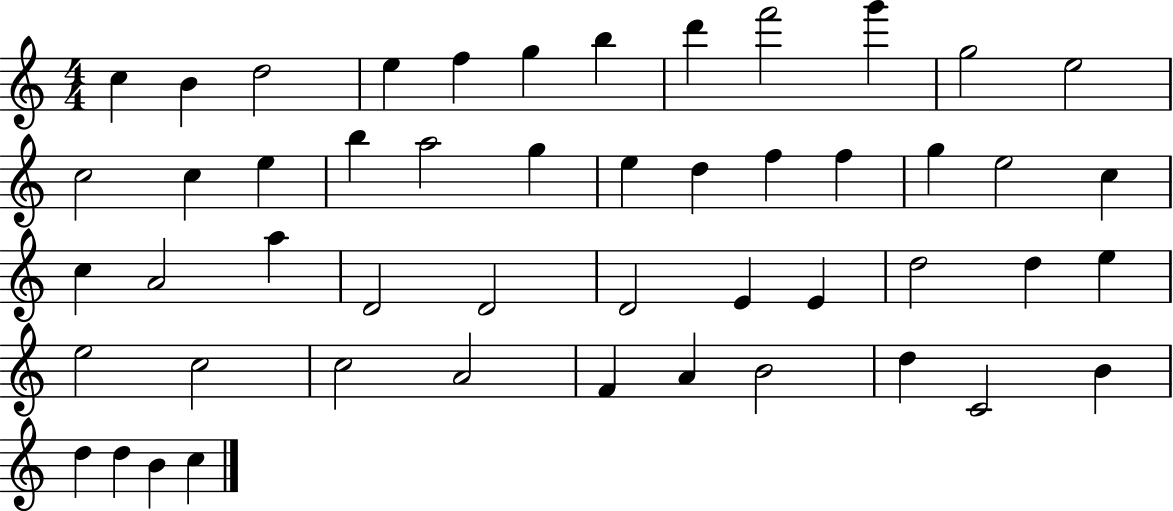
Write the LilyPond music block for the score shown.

{
  \clef treble
  \numericTimeSignature
  \time 4/4
  \key c \major
  c''4 b'4 d''2 | e''4 f''4 g''4 b''4 | d'''4 f'''2 g'''4 | g''2 e''2 | \break c''2 c''4 e''4 | b''4 a''2 g''4 | e''4 d''4 f''4 f''4 | g''4 e''2 c''4 | \break c''4 a'2 a''4 | d'2 d'2 | d'2 e'4 e'4 | d''2 d''4 e''4 | \break e''2 c''2 | c''2 a'2 | f'4 a'4 b'2 | d''4 c'2 b'4 | \break d''4 d''4 b'4 c''4 | \bar "|."
}